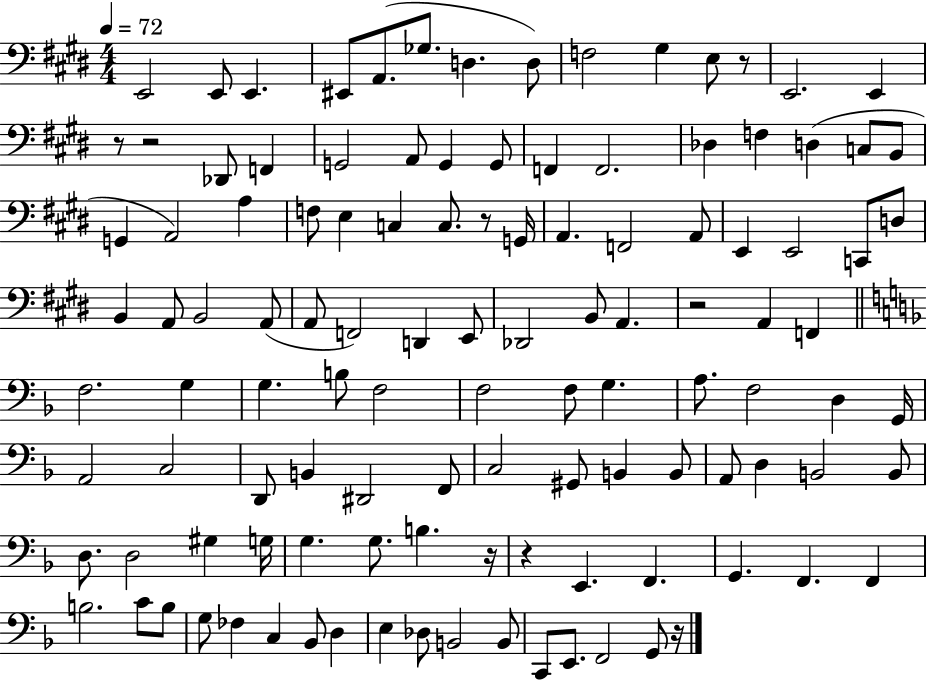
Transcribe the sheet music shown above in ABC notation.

X:1
T:
M:4/4
L:1/8
Q:1/4=72
K:E clef=bass
E,,4 E,, E,,3 | ^E,, (A,,3/2 _G,3/2 =D,3 =D,) | =F,4 G,2 E, z | E,,6 E,,2 |
z z4 _D,, =F,,2 | =G,,4 A,, =G,,2 =G,, | =F,,2 =F,,6 | _D,2 =F,2 (=D,2 =C, B,, |
=G,,2 A,,4) A,2 | =F, E,2 =C,2 =C,3/2 z =G,,/2 | A,,3 =F,,4 A,, | E,,2 E,,4 =C,, =D, |
B,,2 A,, B,,4 (A,, | A,, =F,,4) =D,,2 E,, | _D,,4 B,, A,,3 | z4 A,,2 =F,,2 ||
K:F clef=bass
F,6 G,2 | G,3 =B, F,4 | F,4 F, G,3 | A,3/2 F,4 D,2 G,,/2 |
A,,4 C,4 | D,, =B,,2 ^D,,4 F,, | C,4 ^G,, =B,,2 =B,, | A,, D,2 =B,,4 =B,, |
D,3/2 D,4 ^G,2 =G,/2 | G,3 G,3/2 =B,3 z/2 | z2 E,,3 F,,3 | G,,3 F,,3 F,,2 |
=B,6 C =B, | G, _F,2 C,2 B,, D,2 | E,2 _D, =B,,4 =B,, | C,, E,,3/2 F,,4 G,, z/2 |]